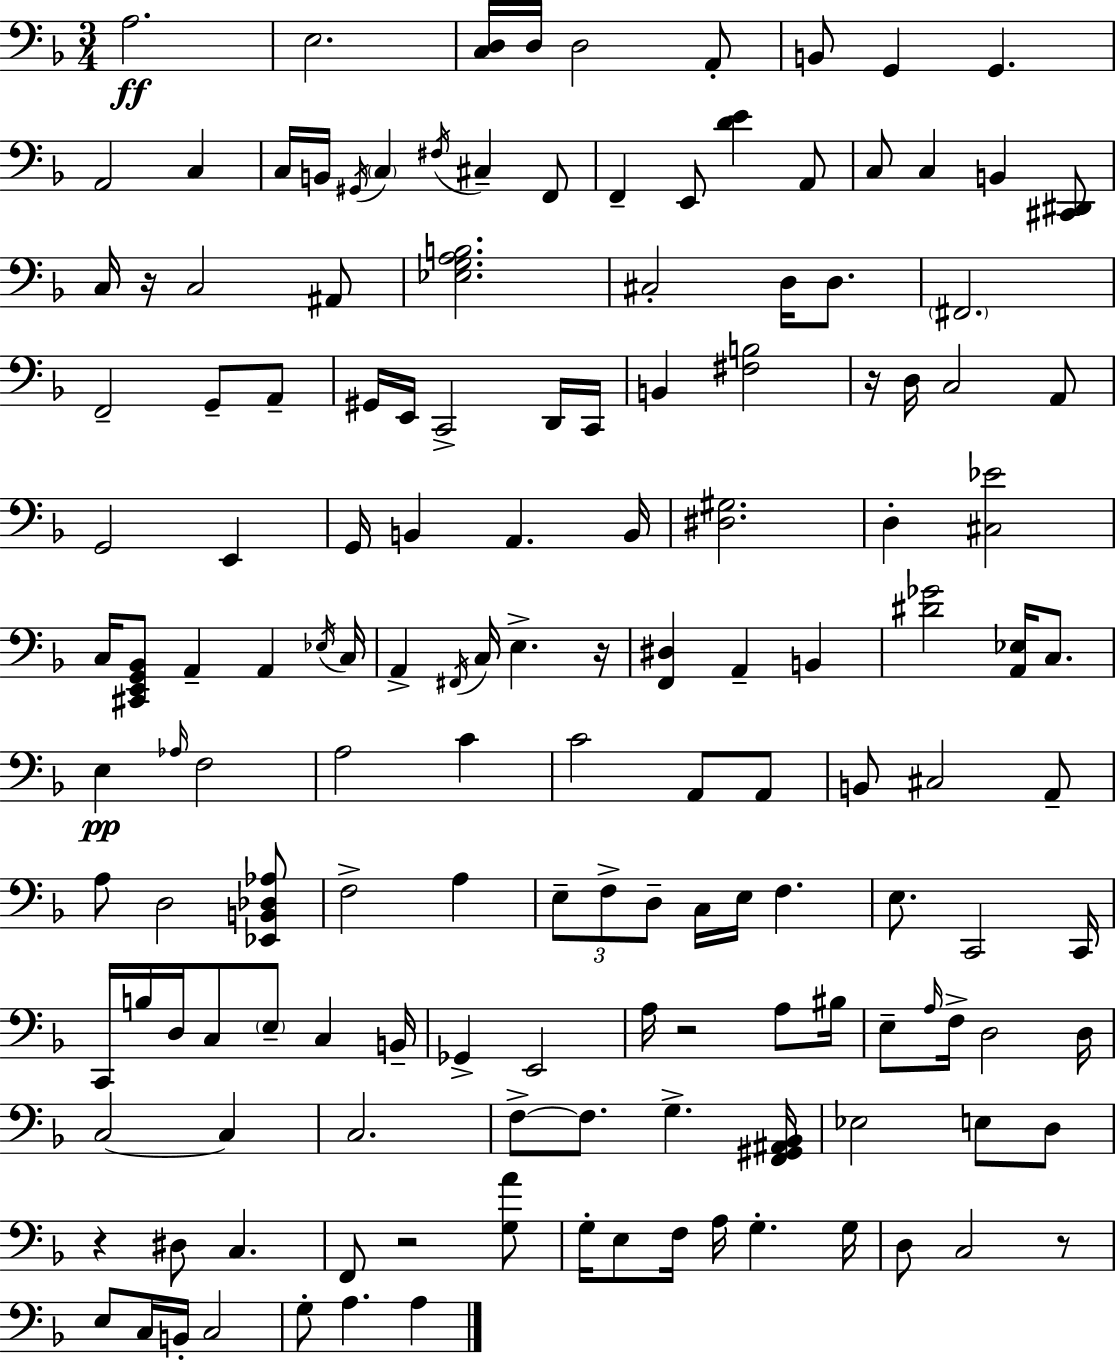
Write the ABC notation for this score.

X:1
T:
M:3/4
L:1/8
K:Dm clef=bass
!ff!A,6 | E,6 | [C,D,]/2 D,/2 D,4 .A,, | =B,, G,,2 G,,3 |
A,,4 C,2 | C,/2 =B,,/2 {/^G,,/2} C,2 {/^F,/2} !tenuto!^C,2 =F,, | !tenuto!F,,2 E,, [DE]2 A,, | C, C,2 =B,,2 [^C,,^D,,] |
C,/2 z/2 C,4 ^A,, | [_E,G,A,=B,]6 | .^C,4 D,/2 D,3/2 | ^F,,6 |
!tenuto!F,,4 !tenuto!G,, !tenuto!A,, | ^G,,/2 E,,/2 !accent!C,,4 D,,/2 C,,/2 | =B,,2 [^F,=B,]4 | z/2 D,/2 C,4 A,, |
G,,4 E,,2 | G,,/2 =B,,2 A,,3 =B,,/2 | [^D,^G,]6 | .D,2 [^C,_E]4 |
C,/2 [^C,,E,,G,,B,,] !tenuto!A,,2 A,,2 {/_E,/2} =C,/2 | !accent!A,,2 {/^F,,/2} C,/2 !accent!E,3 z/2 | [F,,^D,]2 !tenuto!A,,2 =B,,2 | [^D_G]4 [A,,_E,]/2 C,3/2 |
!pp!E,2 {_A,/2} F,4 | A,4 C2 | C4 A,, A,, | =B,, ^C,4 !tenuto!A,, |
A, D,4 [_E,,=B,,_D,_A,] | !accent!F,4 A,2 | (3!tenuto!E, !accent!F, !tenuto!D, C,/2 E,/2 F,3 | E,3/2 C,,4 C,,/2 |
C,,/2 =B,/2 D,/2 C, !tenuto!E, C,2 !tenuto!=B,,/2 | !accent!_G,,2 E,,4 | A,/2 z4 A, ^B,/2 | !tenuto!E, {A,/2} !accent!F,/2 D,4 D,/2 |
C,4- C,2 | C,6 | !accent!F,- F,3/2 !accent!G,3 [F,,^G,,^A,,B,,]/2 | _E,4 =E, D, |
z2 ^D, C,3 | F,, z4 [G,A] | .G,/2 E, F,/2 A,/2 .G,3 G,/2 | D, C,4 z |
E, C,/2 .=B,,/2 C,4 | .G, A,3 A,2 |]